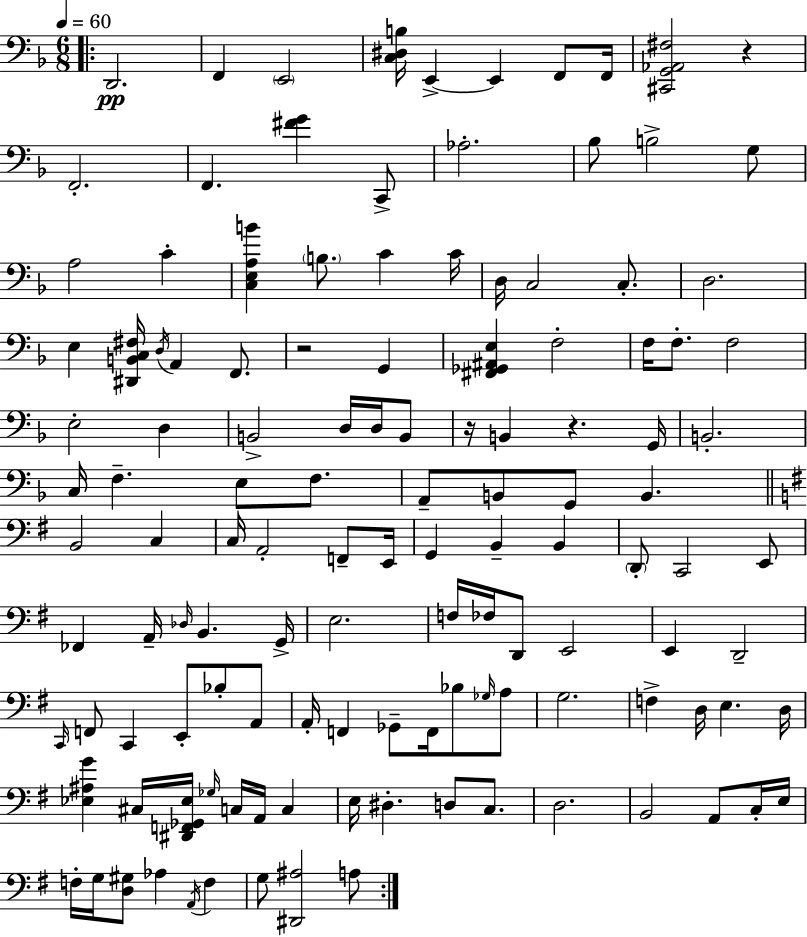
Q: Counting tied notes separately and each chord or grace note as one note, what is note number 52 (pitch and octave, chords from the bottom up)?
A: A2